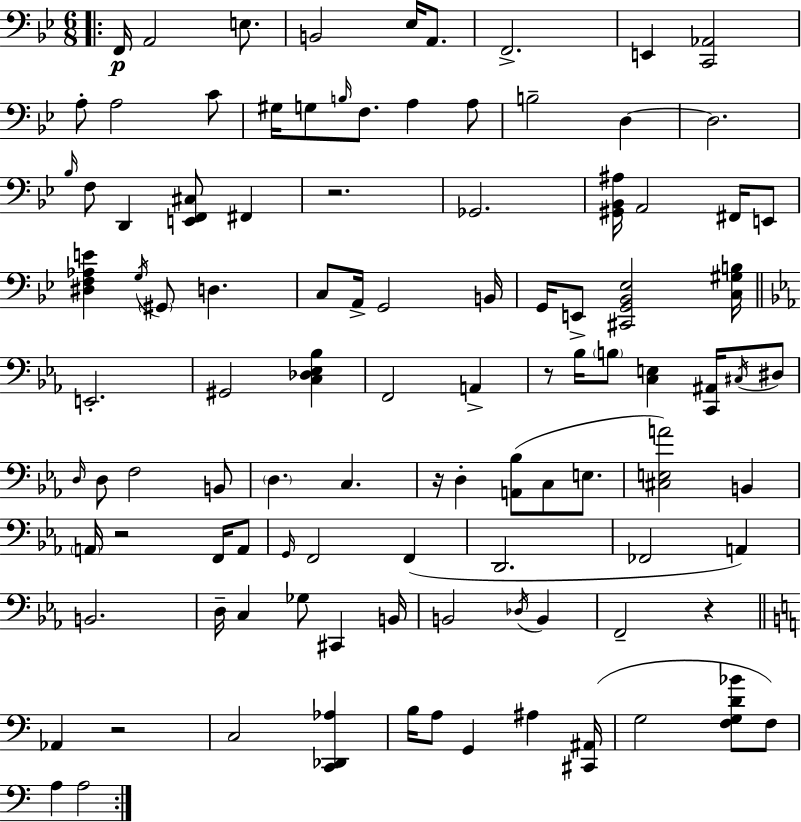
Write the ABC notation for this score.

X:1
T:
M:6/8
L:1/8
K:Bb clef=bass
|: !p!F,,/2 A,,4 =E,3/2 | =B,,4 E,/2 A,,3/2 | !accent!F,,6 | =E,,2 [C,,_A,,]4 |
.A, A,4 C | ^G,/2 =G, {=B,/2} F,3/2 A,2 A, | !tenuto!=B,4 D,2- | D,6 |
{B,/2} F, D,,2 [=E,,F,,^C,] ^F,,2 | z6 | _G,,6 | [^G,,B,,^A,]/2 =A,,4 ^F,,/2 =E,, |
[^D,F,_A,=E]2 {/G,/2} ^G,, =D,3 | C, !accent!A,,/2 G,,4 =B,,/2 | G,,/2 !accent!=E,, [^C,,G,,B,,_E,]4 [=C,^G,=B,]/2 ||
K:Cm clef=bass
.=E,,6 | ^G,,4 [C,_D,E,B,]2 | F,,4 !accent!=A,,2 | z B,/2 =B, [C,=E,]2 [C,,^A,,]/2 {/^C,/2} ^D, |
{D,/2} D, F,4 =B,, | D,3 C,3 | z/2 .D,2 ([=A,,B,] C, =E,3/2 | [^C,=E,=A]4) =B,,2 |
=A,,/2 z4 F,,/2 =A,, | {G,,/2} F,,4 (F,,2 | D,,6 | _F,,4 =A,,2) |
=B,,6 | !tenuto!D,/2 C,2 _G, ^C,,2 =B,,/2 | =B,,4 {/_D,/2} =B,,2 | !tenuto!F,,4 z2 ||
K:C clef=bass
_A,,2 z4 | C,4 [C,,_D,,_A,]2 | B,/2 A, G,,2 ^A,2 ([^C,,^A,,]/2 | G,4 [F,G,D_B] F,) |
A,2 A,4 :|